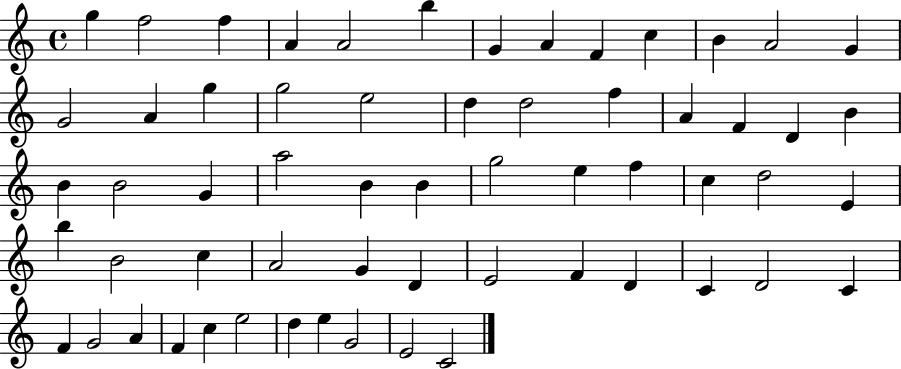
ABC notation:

X:1
T:
M:C
L:1/8
K:C
g2 f4 f2 | A2 A4 b2 | G2 A2 F2 c2 | B2 A4 G2 |
G4 A2 g2 | g4 e4 | d2 d4 f2 | A2 F2 D2 B2 |
B2 B4 G2 | a4 B2 B2 | g4 e2 f2 | c2 d4 E2 |
b2 B4 c2 | A4 G2 D2 | E4 F2 D2 | C2 D4 C2 |
F2 G4 A2 | F2 c2 e4 | d2 e2 G4 | E4 C4 |]